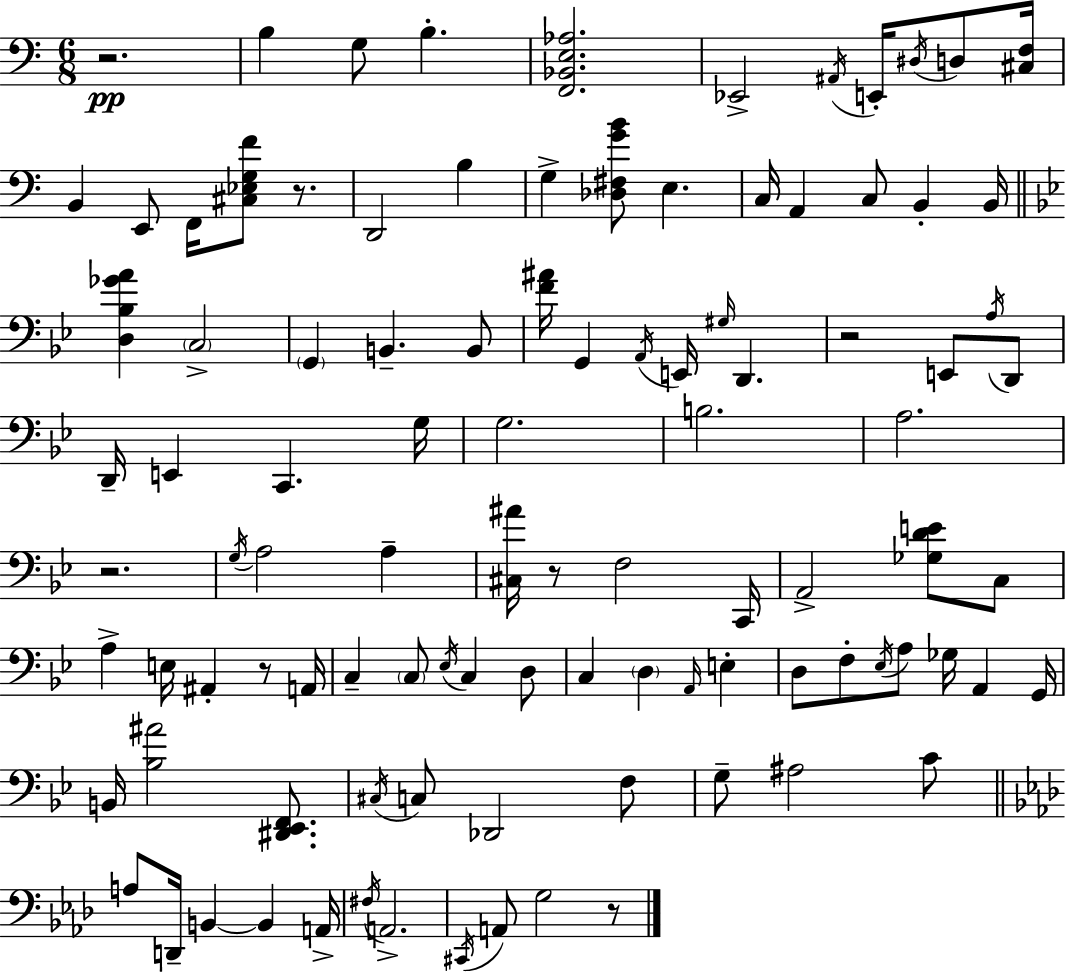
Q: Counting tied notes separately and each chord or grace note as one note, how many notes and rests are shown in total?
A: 101